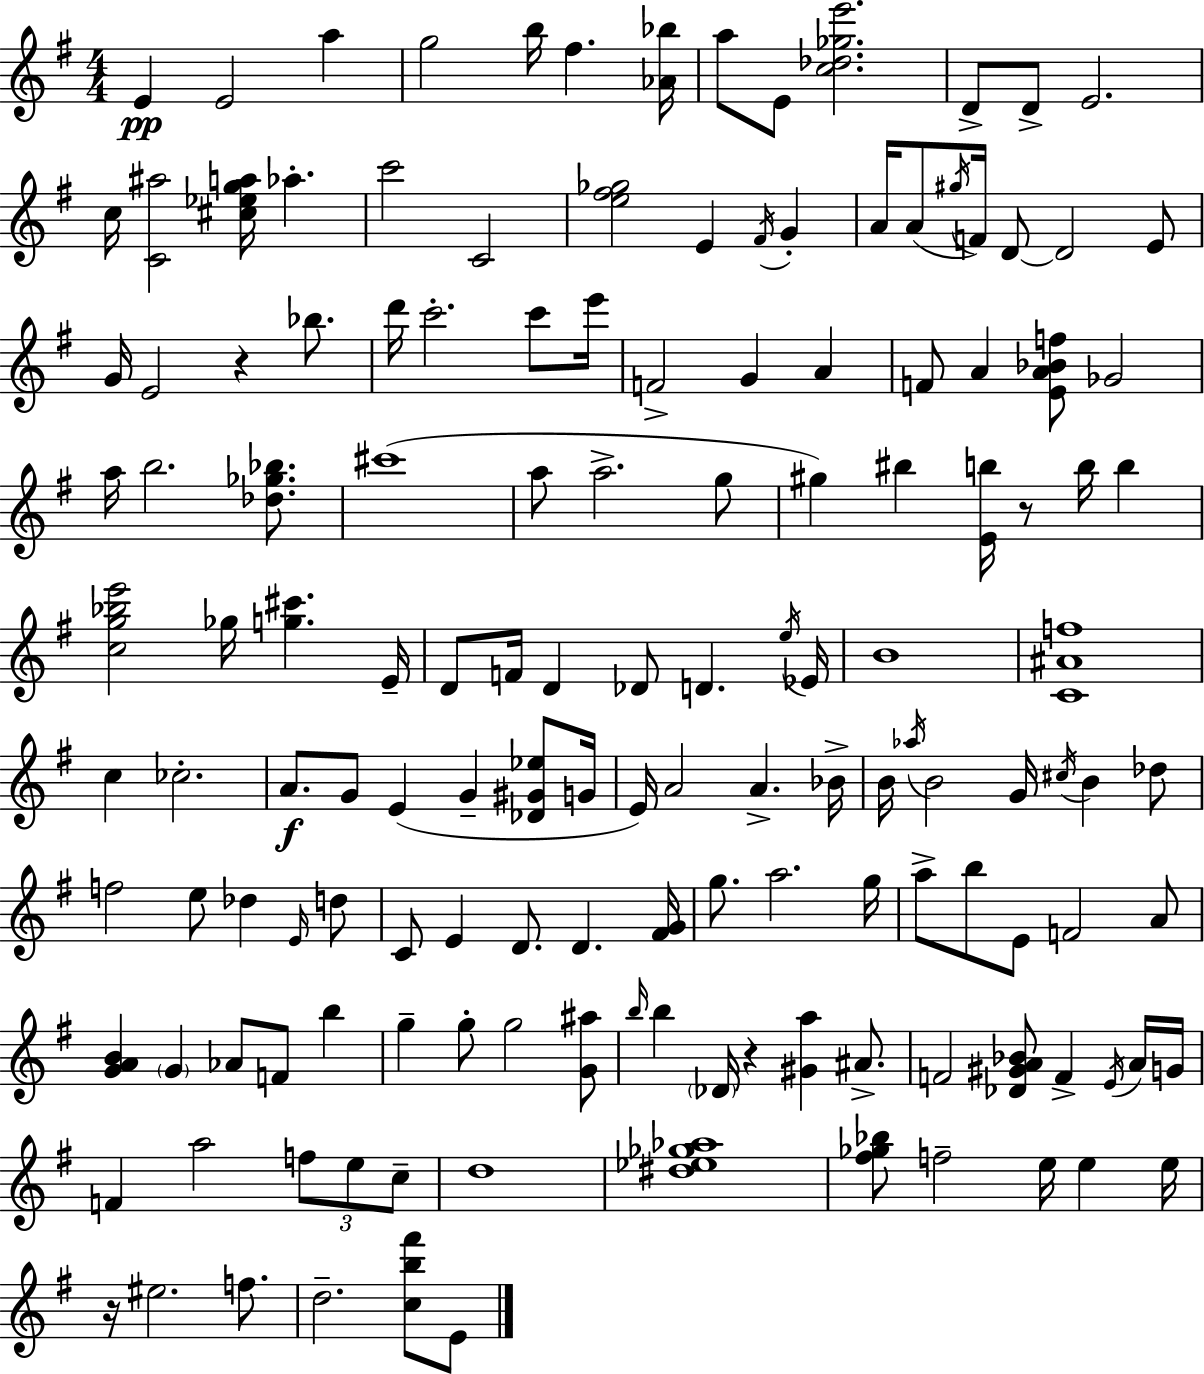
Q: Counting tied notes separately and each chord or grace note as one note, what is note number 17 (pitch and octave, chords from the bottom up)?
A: Ab5